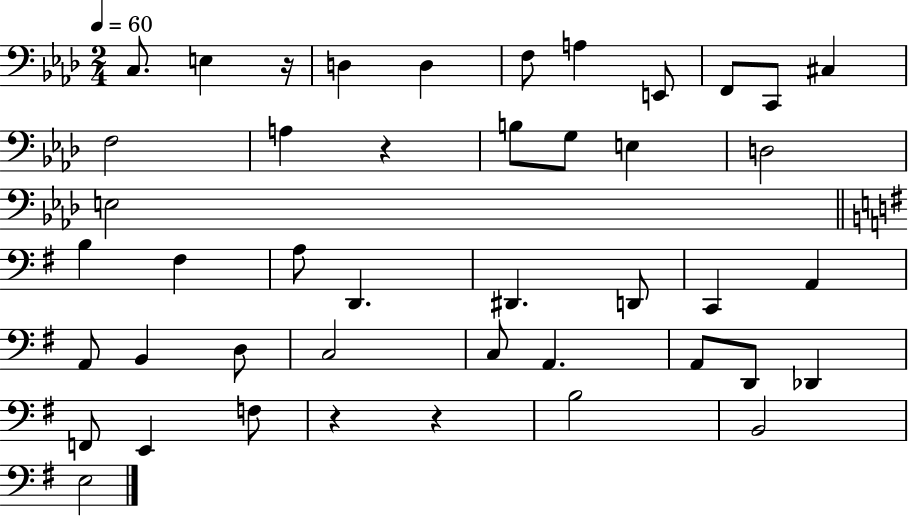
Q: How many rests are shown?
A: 4